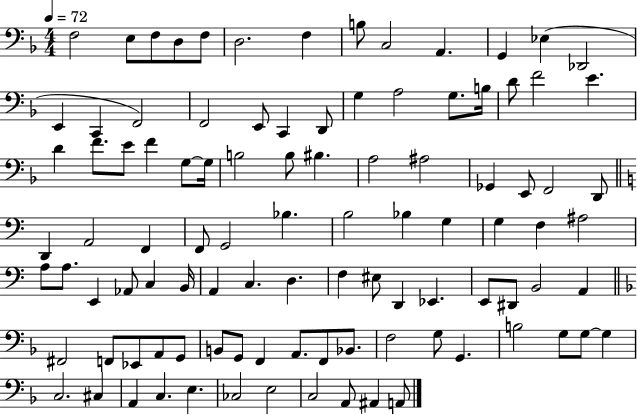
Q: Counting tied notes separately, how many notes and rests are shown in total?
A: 100